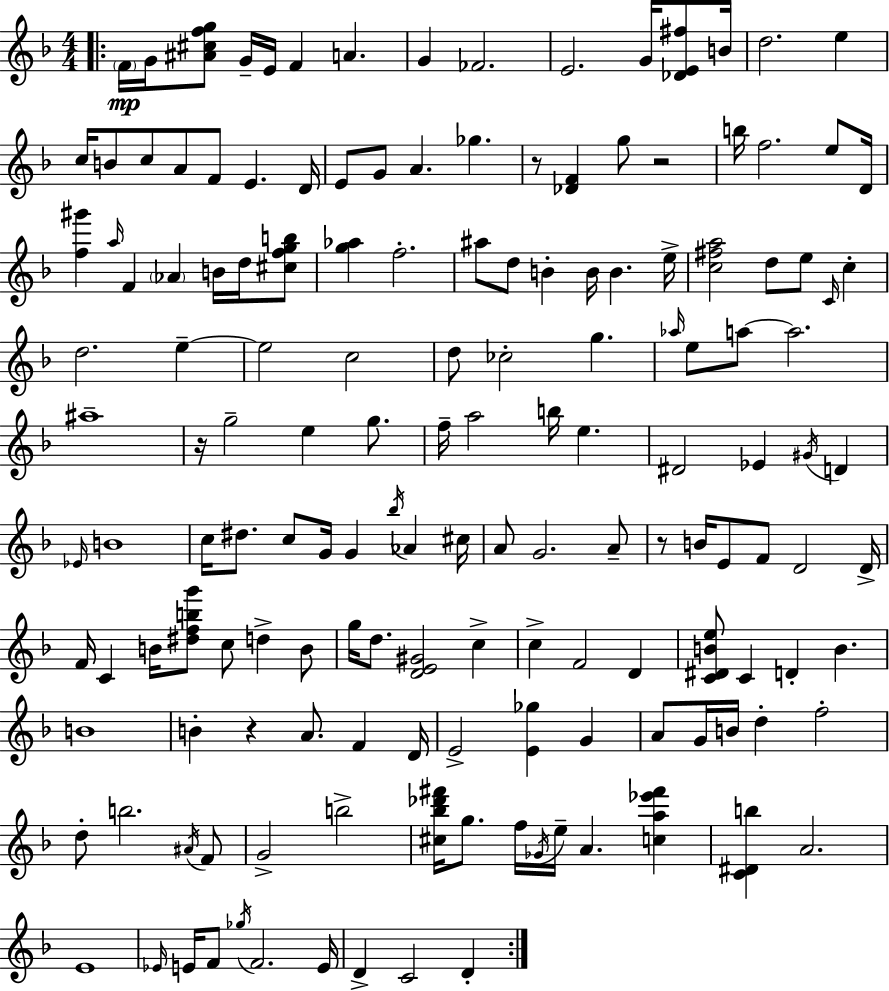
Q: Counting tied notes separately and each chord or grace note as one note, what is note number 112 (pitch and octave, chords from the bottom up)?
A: B4